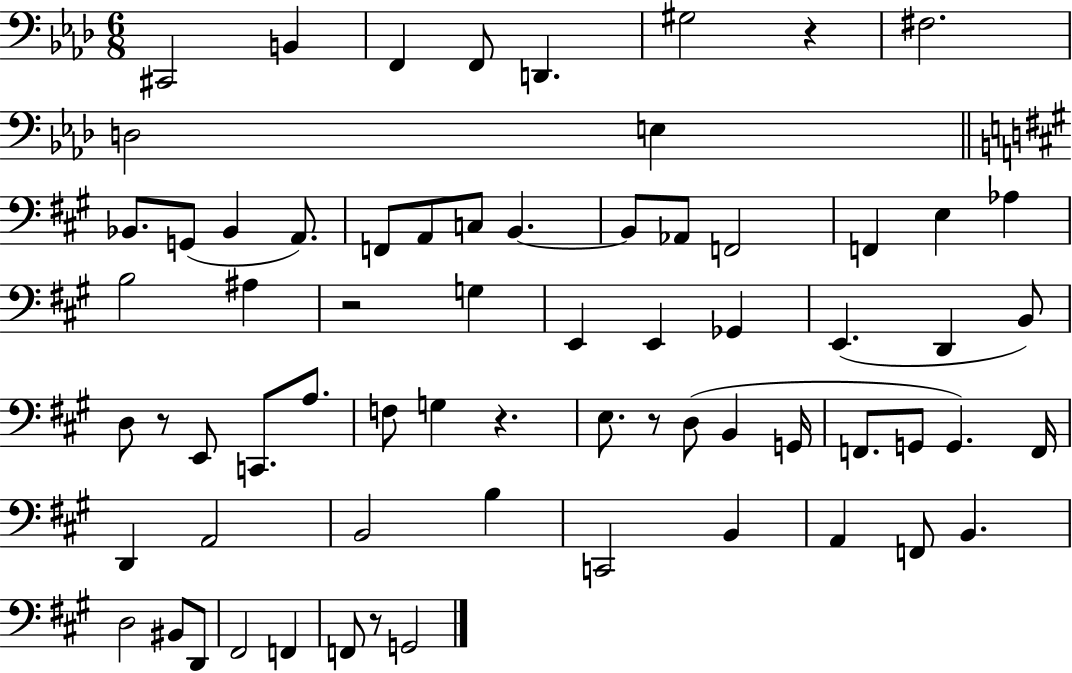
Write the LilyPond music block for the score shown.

{
  \clef bass
  \numericTimeSignature
  \time 6/8
  \key aes \major
  cis,2 b,4 | f,4 f,8 d,4. | gis2 r4 | fis2. | \break d2 e4 | \bar "||" \break \key a \major bes,8. g,8( bes,4 a,8.) | f,8 a,8 c8 b,4.~ | b,8 aes,8 f,2 | f,4 e4 aes4 | \break b2 ais4 | r2 g4 | e,4 e,4 ges,4 | e,4.( d,4 b,8) | \break d8 r8 e,8 c,8. a8. | f8 g4 r4. | e8. r8 d8( b,4 g,16 | f,8. g,8 g,4.) f,16 | \break d,4 a,2 | b,2 b4 | c,2 b,4 | a,4 f,8 b,4. | \break d2 bis,8 d,8 | fis,2 f,4 | f,8 r8 g,2 | \bar "|."
}